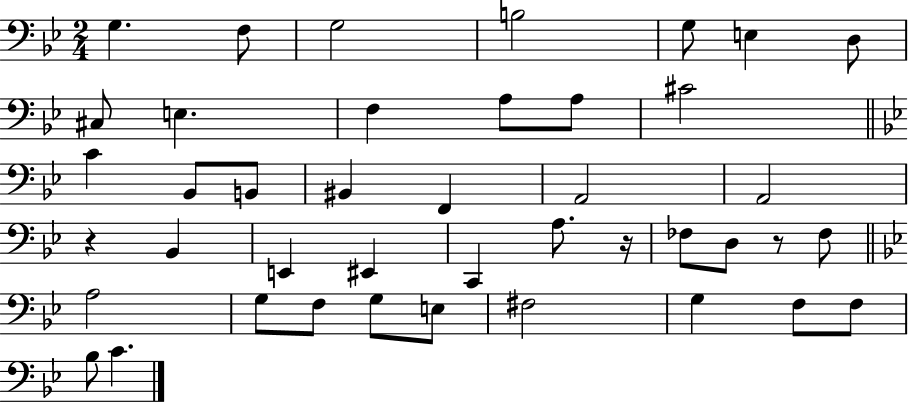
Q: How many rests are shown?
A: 3